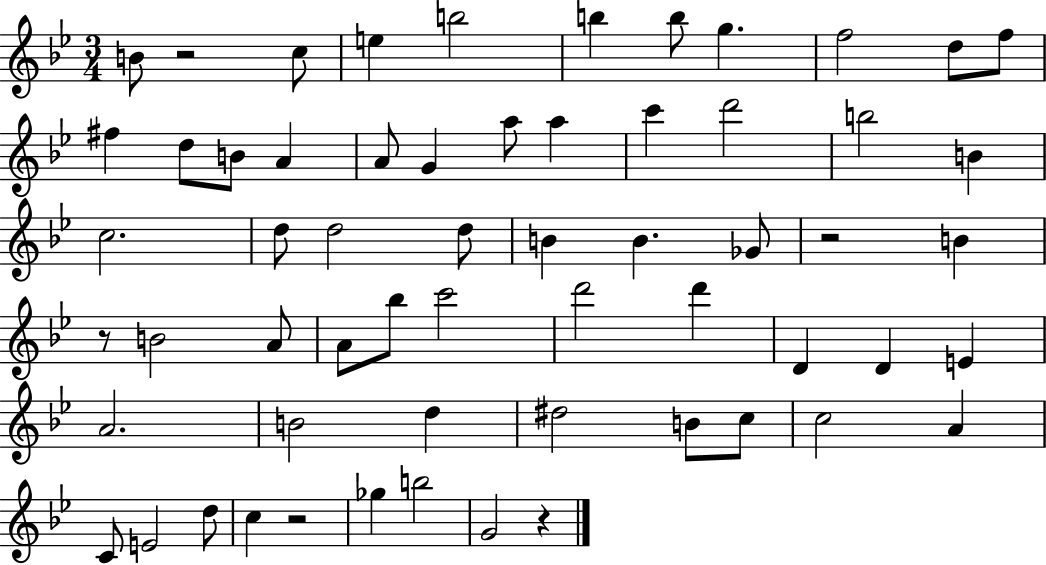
X:1
T:
M:3/4
L:1/8
K:Bb
=B z4 c | =e2 =b4 | =b2 =b g3 | f4 d f |
^f2 d =B A2 | A G2 a a2 | c'2 d'4 | =b4 =B2 |
c6 | d d4 d | =B2 =B3 _G | z4 =B2 |
z =B4 A | A b c'4 | d'4 d'2 | D2 D2 =E2 |
A6 | =B4 d2 | ^d4 =B c | c4 A2 |
C =E4 d | c2 z4 | _g2 =b4 | G4 z2 |]